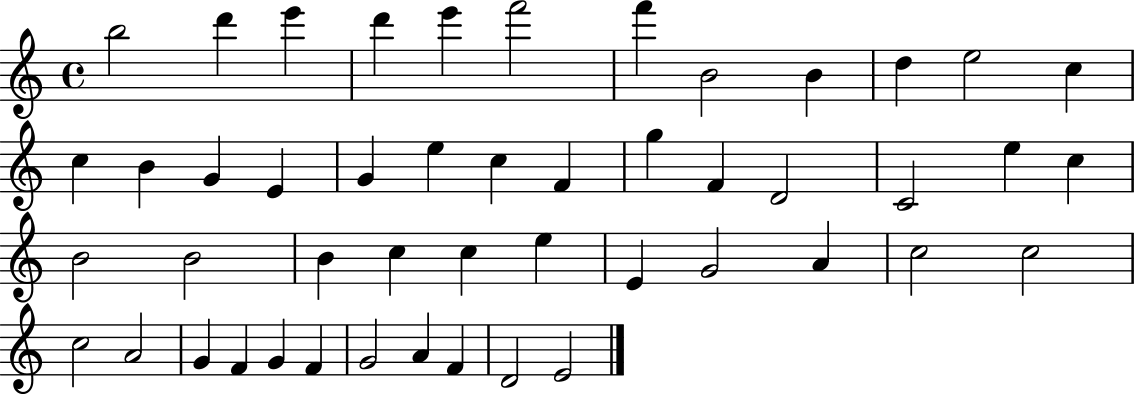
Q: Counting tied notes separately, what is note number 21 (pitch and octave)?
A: G5